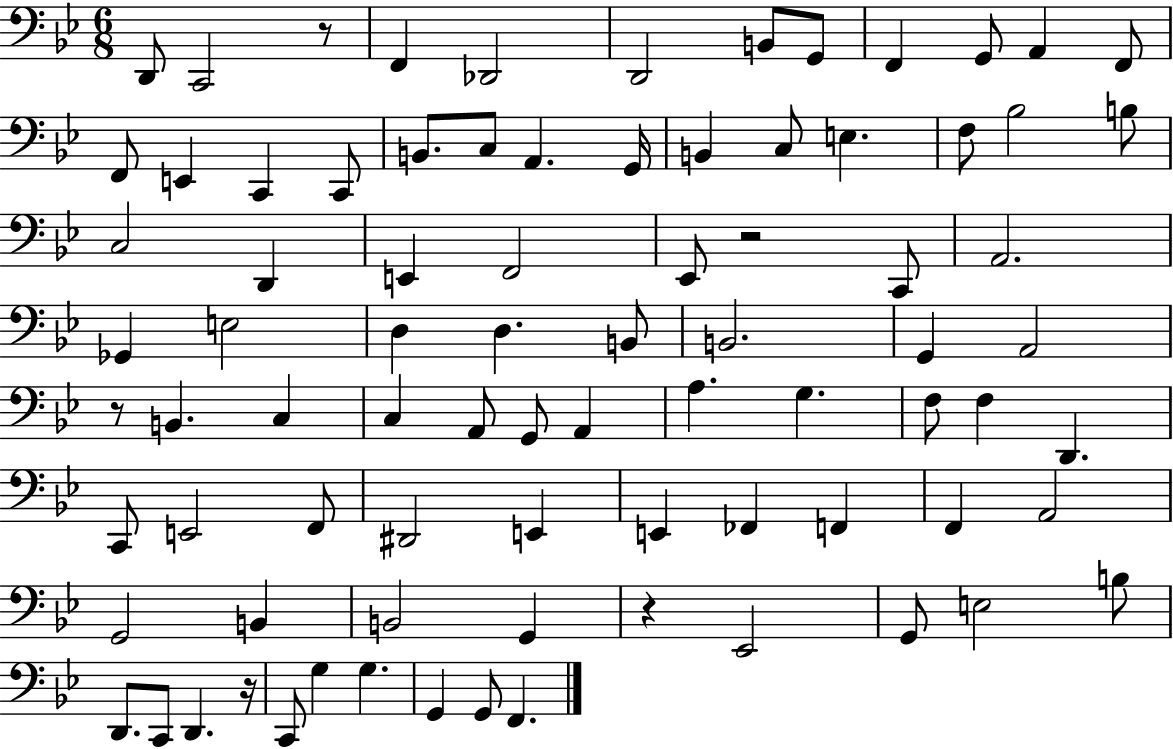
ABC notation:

X:1
T:
M:6/8
L:1/8
K:Bb clef=bass
D,, C,,4 z | F,,2 _D,,4 | D,,4 =B,, G,, | F,,2 G,, A,,2 F,, |
F,, =E,,2 C,,2 C,, | =B,,3/2 C, A,,3 G,,/2 | =B,,2 C, =E,3 | F, B,4 =B, |
C,4 D,,2 | =E,,2 F,,4 | E,, z4 C,, | A,,6 |
_G,,2 =E,4 | D,2 D,3 =B,, | =B,,6 | G,,2 A,,4 |
z =B,,3 C,2 | C,2 A,, G,, A,,2 | A,3 G,3 | F, F,2 D,,3 |
C,, =E,,4 F,, | ^D,,4 =E,,2 | =E,,2 _F,,2 =F,,2 | F,,2 A,,4 |
G,,4 =B,,2 | =B,,4 G,,2 | z2 E,,4 | G,, =E,4 =B, |
D,,3/2 C,, D,,3 z/2 | C,, G,2 G,3 | G,,2 G,, F,,3 |]